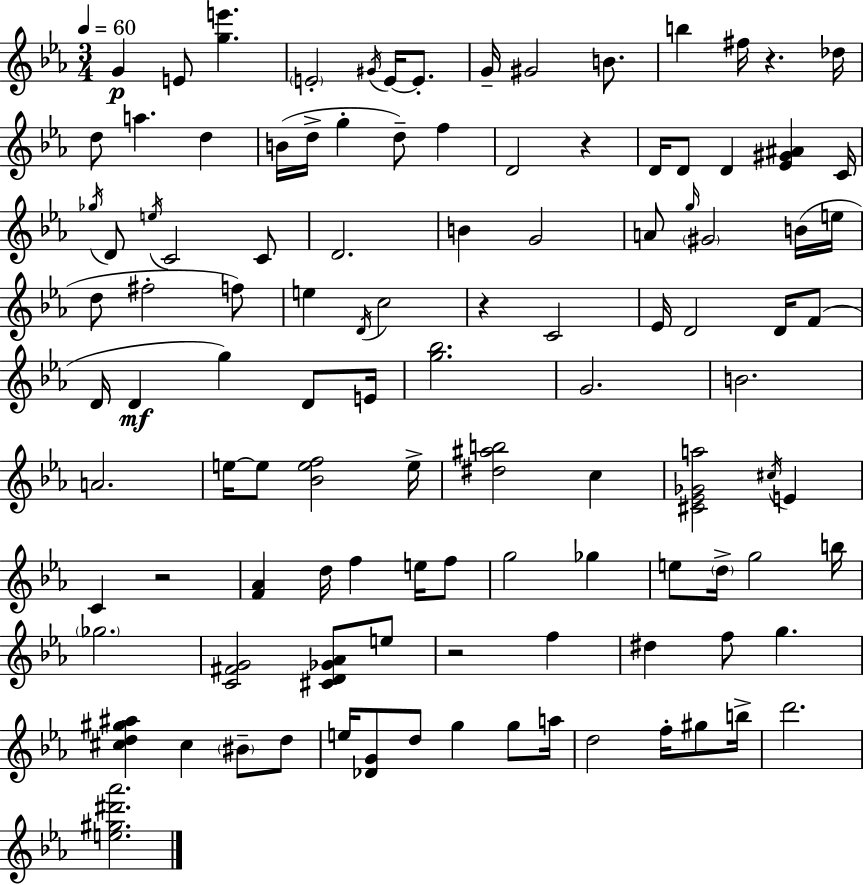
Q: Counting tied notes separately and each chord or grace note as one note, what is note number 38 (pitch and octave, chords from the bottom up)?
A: G#4